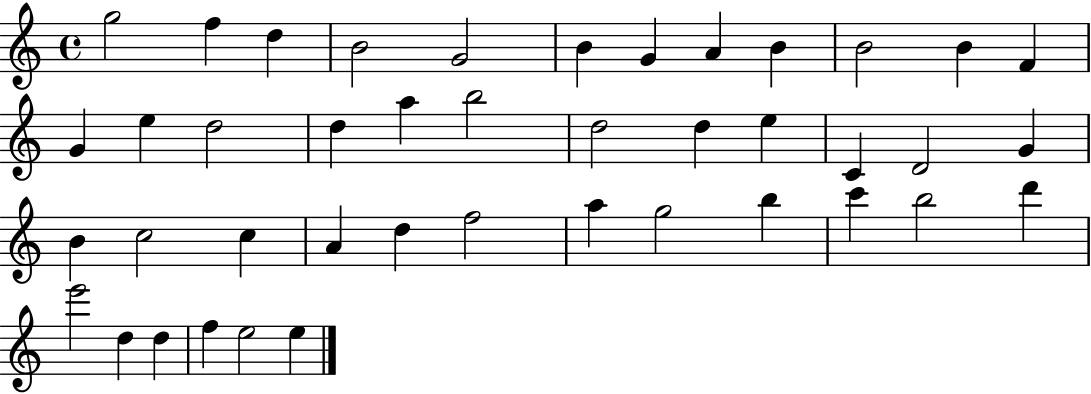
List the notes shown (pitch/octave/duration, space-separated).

G5/h F5/q D5/q B4/h G4/h B4/q G4/q A4/q B4/q B4/h B4/q F4/q G4/q E5/q D5/h D5/q A5/q B5/h D5/h D5/q E5/q C4/q D4/h G4/q B4/q C5/h C5/q A4/q D5/q F5/h A5/q G5/h B5/q C6/q B5/h D6/q E6/h D5/q D5/q F5/q E5/h E5/q